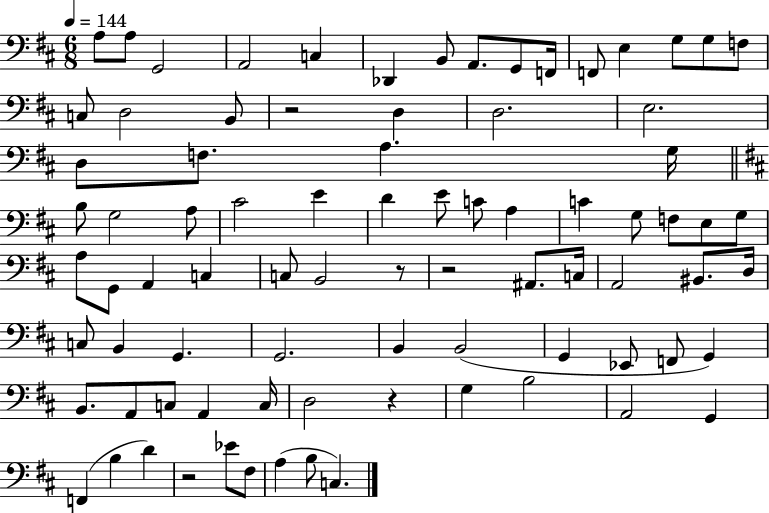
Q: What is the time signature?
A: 6/8